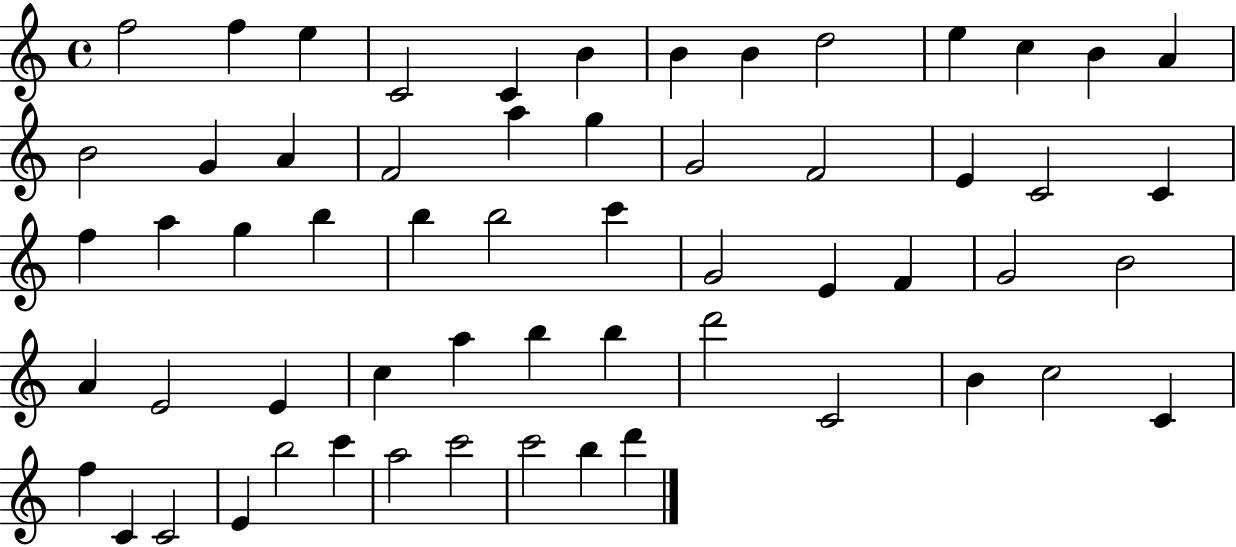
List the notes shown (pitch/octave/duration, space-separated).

F5/h F5/q E5/q C4/h C4/q B4/q B4/q B4/q D5/h E5/q C5/q B4/q A4/q B4/h G4/q A4/q F4/h A5/q G5/q G4/h F4/h E4/q C4/h C4/q F5/q A5/q G5/q B5/q B5/q B5/h C6/q G4/h E4/q F4/q G4/h B4/h A4/q E4/h E4/q C5/q A5/q B5/q B5/q D6/h C4/h B4/q C5/h C4/q F5/q C4/q C4/h E4/q B5/h C6/q A5/h C6/h C6/h B5/q D6/q